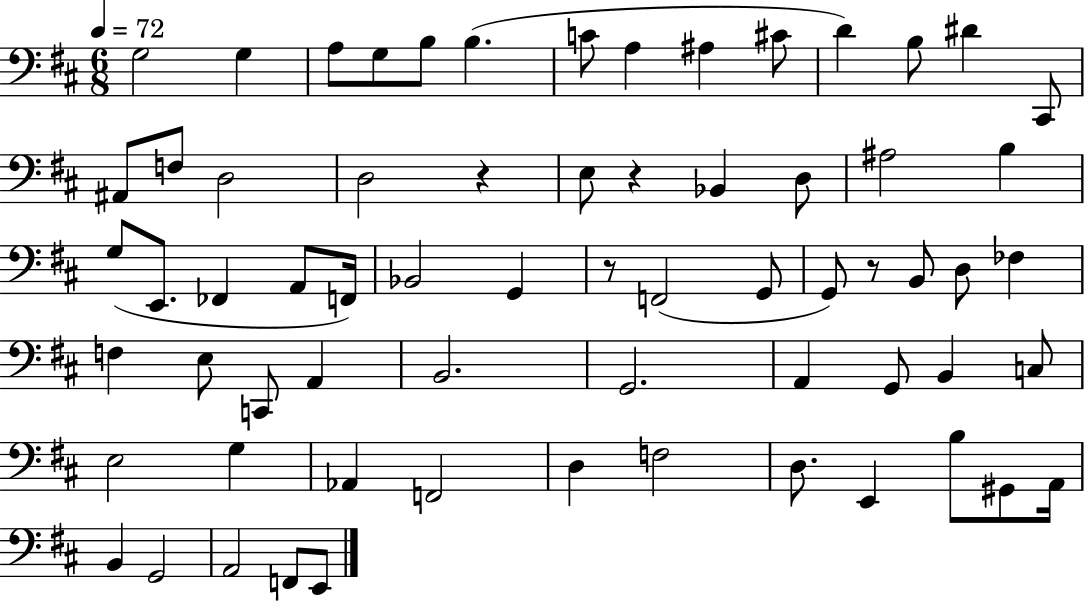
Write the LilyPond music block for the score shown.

{
  \clef bass
  \numericTimeSignature
  \time 6/8
  \key d \major
  \tempo 4 = 72
  g2 g4 | a8 g8 b8 b4.( | c'8 a4 ais4 cis'8 | d'4) b8 dis'4 cis,8 | \break ais,8 f8 d2 | d2 r4 | e8 r4 bes,4 d8 | ais2 b4 | \break g8( e,8. fes,4 a,8 f,16) | bes,2 g,4 | r8 f,2( g,8 | g,8) r8 b,8 d8 fes4 | \break f4 e8 c,8 a,4 | b,2. | g,2. | a,4 g,8 b,4 c8 | \break e2 g4 | aes,4 f,2 | d4 f2 | d8. e,4 b8 gis,8 a,16 | \break b,4 g,2 | a,2 f,8 e,8 | \bar "|."
}